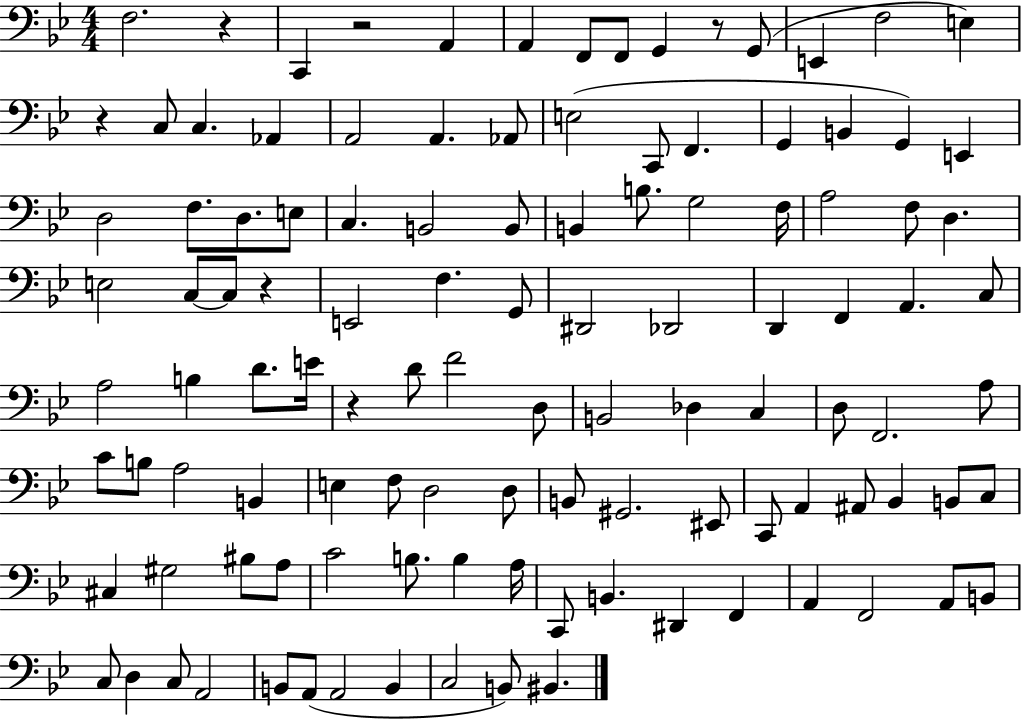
{
  \clef bass
  \numericTimeSignature
  \time 4/4
  \key bes \major
  f2. r4 | c,4 r2 a,4 | a,4 f,8 f,8 g,4 r8 g,8( | e,4 f2 e4) | \break r4 c8 c4. aes,4 | a,2 a,4. aes,8 | e2( c,8 f,4. | g,4 b,4 g,4) e,4 | \break d2 f8. d8. e8 | c4. b,2 b,8 | b,4 b8. g2 f16 | a2 f8 d4. | \break e2 c8~ c8 r4 | e,2 f4. g,8 | dis,2 des,2 | d,4 f,4 a,4. c8 | \break a2 b4 d'8. e'16 | r4 d'8 f'2 d8 | b,2 des4 c4 | d8 f,2. a8 | \break c'8 b8 a2 b,4 | e4 f8 d2 d8 | b,8 gis,2. eis,8 | c,8 a,4 ais,8 bes,4 b,8 c8 | \break cis4 gis2 bis8 a8 | c'2 b8. b4 a16 | c,8 b,4. dis,4 f,4 | a,4 f,2 a,8 b,8 | \break c8 d4 c8 a,2 | b,8 a,8( a,2 b,4 | c2 b,8) bis,4. | \bar "|."
}